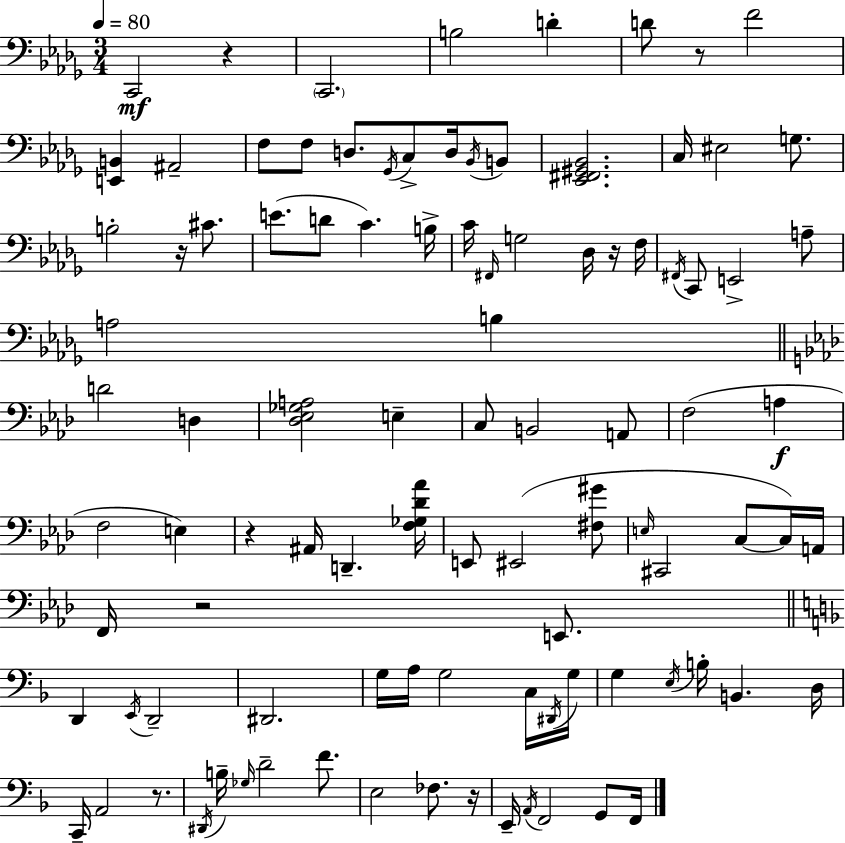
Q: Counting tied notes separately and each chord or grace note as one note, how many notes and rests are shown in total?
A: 98